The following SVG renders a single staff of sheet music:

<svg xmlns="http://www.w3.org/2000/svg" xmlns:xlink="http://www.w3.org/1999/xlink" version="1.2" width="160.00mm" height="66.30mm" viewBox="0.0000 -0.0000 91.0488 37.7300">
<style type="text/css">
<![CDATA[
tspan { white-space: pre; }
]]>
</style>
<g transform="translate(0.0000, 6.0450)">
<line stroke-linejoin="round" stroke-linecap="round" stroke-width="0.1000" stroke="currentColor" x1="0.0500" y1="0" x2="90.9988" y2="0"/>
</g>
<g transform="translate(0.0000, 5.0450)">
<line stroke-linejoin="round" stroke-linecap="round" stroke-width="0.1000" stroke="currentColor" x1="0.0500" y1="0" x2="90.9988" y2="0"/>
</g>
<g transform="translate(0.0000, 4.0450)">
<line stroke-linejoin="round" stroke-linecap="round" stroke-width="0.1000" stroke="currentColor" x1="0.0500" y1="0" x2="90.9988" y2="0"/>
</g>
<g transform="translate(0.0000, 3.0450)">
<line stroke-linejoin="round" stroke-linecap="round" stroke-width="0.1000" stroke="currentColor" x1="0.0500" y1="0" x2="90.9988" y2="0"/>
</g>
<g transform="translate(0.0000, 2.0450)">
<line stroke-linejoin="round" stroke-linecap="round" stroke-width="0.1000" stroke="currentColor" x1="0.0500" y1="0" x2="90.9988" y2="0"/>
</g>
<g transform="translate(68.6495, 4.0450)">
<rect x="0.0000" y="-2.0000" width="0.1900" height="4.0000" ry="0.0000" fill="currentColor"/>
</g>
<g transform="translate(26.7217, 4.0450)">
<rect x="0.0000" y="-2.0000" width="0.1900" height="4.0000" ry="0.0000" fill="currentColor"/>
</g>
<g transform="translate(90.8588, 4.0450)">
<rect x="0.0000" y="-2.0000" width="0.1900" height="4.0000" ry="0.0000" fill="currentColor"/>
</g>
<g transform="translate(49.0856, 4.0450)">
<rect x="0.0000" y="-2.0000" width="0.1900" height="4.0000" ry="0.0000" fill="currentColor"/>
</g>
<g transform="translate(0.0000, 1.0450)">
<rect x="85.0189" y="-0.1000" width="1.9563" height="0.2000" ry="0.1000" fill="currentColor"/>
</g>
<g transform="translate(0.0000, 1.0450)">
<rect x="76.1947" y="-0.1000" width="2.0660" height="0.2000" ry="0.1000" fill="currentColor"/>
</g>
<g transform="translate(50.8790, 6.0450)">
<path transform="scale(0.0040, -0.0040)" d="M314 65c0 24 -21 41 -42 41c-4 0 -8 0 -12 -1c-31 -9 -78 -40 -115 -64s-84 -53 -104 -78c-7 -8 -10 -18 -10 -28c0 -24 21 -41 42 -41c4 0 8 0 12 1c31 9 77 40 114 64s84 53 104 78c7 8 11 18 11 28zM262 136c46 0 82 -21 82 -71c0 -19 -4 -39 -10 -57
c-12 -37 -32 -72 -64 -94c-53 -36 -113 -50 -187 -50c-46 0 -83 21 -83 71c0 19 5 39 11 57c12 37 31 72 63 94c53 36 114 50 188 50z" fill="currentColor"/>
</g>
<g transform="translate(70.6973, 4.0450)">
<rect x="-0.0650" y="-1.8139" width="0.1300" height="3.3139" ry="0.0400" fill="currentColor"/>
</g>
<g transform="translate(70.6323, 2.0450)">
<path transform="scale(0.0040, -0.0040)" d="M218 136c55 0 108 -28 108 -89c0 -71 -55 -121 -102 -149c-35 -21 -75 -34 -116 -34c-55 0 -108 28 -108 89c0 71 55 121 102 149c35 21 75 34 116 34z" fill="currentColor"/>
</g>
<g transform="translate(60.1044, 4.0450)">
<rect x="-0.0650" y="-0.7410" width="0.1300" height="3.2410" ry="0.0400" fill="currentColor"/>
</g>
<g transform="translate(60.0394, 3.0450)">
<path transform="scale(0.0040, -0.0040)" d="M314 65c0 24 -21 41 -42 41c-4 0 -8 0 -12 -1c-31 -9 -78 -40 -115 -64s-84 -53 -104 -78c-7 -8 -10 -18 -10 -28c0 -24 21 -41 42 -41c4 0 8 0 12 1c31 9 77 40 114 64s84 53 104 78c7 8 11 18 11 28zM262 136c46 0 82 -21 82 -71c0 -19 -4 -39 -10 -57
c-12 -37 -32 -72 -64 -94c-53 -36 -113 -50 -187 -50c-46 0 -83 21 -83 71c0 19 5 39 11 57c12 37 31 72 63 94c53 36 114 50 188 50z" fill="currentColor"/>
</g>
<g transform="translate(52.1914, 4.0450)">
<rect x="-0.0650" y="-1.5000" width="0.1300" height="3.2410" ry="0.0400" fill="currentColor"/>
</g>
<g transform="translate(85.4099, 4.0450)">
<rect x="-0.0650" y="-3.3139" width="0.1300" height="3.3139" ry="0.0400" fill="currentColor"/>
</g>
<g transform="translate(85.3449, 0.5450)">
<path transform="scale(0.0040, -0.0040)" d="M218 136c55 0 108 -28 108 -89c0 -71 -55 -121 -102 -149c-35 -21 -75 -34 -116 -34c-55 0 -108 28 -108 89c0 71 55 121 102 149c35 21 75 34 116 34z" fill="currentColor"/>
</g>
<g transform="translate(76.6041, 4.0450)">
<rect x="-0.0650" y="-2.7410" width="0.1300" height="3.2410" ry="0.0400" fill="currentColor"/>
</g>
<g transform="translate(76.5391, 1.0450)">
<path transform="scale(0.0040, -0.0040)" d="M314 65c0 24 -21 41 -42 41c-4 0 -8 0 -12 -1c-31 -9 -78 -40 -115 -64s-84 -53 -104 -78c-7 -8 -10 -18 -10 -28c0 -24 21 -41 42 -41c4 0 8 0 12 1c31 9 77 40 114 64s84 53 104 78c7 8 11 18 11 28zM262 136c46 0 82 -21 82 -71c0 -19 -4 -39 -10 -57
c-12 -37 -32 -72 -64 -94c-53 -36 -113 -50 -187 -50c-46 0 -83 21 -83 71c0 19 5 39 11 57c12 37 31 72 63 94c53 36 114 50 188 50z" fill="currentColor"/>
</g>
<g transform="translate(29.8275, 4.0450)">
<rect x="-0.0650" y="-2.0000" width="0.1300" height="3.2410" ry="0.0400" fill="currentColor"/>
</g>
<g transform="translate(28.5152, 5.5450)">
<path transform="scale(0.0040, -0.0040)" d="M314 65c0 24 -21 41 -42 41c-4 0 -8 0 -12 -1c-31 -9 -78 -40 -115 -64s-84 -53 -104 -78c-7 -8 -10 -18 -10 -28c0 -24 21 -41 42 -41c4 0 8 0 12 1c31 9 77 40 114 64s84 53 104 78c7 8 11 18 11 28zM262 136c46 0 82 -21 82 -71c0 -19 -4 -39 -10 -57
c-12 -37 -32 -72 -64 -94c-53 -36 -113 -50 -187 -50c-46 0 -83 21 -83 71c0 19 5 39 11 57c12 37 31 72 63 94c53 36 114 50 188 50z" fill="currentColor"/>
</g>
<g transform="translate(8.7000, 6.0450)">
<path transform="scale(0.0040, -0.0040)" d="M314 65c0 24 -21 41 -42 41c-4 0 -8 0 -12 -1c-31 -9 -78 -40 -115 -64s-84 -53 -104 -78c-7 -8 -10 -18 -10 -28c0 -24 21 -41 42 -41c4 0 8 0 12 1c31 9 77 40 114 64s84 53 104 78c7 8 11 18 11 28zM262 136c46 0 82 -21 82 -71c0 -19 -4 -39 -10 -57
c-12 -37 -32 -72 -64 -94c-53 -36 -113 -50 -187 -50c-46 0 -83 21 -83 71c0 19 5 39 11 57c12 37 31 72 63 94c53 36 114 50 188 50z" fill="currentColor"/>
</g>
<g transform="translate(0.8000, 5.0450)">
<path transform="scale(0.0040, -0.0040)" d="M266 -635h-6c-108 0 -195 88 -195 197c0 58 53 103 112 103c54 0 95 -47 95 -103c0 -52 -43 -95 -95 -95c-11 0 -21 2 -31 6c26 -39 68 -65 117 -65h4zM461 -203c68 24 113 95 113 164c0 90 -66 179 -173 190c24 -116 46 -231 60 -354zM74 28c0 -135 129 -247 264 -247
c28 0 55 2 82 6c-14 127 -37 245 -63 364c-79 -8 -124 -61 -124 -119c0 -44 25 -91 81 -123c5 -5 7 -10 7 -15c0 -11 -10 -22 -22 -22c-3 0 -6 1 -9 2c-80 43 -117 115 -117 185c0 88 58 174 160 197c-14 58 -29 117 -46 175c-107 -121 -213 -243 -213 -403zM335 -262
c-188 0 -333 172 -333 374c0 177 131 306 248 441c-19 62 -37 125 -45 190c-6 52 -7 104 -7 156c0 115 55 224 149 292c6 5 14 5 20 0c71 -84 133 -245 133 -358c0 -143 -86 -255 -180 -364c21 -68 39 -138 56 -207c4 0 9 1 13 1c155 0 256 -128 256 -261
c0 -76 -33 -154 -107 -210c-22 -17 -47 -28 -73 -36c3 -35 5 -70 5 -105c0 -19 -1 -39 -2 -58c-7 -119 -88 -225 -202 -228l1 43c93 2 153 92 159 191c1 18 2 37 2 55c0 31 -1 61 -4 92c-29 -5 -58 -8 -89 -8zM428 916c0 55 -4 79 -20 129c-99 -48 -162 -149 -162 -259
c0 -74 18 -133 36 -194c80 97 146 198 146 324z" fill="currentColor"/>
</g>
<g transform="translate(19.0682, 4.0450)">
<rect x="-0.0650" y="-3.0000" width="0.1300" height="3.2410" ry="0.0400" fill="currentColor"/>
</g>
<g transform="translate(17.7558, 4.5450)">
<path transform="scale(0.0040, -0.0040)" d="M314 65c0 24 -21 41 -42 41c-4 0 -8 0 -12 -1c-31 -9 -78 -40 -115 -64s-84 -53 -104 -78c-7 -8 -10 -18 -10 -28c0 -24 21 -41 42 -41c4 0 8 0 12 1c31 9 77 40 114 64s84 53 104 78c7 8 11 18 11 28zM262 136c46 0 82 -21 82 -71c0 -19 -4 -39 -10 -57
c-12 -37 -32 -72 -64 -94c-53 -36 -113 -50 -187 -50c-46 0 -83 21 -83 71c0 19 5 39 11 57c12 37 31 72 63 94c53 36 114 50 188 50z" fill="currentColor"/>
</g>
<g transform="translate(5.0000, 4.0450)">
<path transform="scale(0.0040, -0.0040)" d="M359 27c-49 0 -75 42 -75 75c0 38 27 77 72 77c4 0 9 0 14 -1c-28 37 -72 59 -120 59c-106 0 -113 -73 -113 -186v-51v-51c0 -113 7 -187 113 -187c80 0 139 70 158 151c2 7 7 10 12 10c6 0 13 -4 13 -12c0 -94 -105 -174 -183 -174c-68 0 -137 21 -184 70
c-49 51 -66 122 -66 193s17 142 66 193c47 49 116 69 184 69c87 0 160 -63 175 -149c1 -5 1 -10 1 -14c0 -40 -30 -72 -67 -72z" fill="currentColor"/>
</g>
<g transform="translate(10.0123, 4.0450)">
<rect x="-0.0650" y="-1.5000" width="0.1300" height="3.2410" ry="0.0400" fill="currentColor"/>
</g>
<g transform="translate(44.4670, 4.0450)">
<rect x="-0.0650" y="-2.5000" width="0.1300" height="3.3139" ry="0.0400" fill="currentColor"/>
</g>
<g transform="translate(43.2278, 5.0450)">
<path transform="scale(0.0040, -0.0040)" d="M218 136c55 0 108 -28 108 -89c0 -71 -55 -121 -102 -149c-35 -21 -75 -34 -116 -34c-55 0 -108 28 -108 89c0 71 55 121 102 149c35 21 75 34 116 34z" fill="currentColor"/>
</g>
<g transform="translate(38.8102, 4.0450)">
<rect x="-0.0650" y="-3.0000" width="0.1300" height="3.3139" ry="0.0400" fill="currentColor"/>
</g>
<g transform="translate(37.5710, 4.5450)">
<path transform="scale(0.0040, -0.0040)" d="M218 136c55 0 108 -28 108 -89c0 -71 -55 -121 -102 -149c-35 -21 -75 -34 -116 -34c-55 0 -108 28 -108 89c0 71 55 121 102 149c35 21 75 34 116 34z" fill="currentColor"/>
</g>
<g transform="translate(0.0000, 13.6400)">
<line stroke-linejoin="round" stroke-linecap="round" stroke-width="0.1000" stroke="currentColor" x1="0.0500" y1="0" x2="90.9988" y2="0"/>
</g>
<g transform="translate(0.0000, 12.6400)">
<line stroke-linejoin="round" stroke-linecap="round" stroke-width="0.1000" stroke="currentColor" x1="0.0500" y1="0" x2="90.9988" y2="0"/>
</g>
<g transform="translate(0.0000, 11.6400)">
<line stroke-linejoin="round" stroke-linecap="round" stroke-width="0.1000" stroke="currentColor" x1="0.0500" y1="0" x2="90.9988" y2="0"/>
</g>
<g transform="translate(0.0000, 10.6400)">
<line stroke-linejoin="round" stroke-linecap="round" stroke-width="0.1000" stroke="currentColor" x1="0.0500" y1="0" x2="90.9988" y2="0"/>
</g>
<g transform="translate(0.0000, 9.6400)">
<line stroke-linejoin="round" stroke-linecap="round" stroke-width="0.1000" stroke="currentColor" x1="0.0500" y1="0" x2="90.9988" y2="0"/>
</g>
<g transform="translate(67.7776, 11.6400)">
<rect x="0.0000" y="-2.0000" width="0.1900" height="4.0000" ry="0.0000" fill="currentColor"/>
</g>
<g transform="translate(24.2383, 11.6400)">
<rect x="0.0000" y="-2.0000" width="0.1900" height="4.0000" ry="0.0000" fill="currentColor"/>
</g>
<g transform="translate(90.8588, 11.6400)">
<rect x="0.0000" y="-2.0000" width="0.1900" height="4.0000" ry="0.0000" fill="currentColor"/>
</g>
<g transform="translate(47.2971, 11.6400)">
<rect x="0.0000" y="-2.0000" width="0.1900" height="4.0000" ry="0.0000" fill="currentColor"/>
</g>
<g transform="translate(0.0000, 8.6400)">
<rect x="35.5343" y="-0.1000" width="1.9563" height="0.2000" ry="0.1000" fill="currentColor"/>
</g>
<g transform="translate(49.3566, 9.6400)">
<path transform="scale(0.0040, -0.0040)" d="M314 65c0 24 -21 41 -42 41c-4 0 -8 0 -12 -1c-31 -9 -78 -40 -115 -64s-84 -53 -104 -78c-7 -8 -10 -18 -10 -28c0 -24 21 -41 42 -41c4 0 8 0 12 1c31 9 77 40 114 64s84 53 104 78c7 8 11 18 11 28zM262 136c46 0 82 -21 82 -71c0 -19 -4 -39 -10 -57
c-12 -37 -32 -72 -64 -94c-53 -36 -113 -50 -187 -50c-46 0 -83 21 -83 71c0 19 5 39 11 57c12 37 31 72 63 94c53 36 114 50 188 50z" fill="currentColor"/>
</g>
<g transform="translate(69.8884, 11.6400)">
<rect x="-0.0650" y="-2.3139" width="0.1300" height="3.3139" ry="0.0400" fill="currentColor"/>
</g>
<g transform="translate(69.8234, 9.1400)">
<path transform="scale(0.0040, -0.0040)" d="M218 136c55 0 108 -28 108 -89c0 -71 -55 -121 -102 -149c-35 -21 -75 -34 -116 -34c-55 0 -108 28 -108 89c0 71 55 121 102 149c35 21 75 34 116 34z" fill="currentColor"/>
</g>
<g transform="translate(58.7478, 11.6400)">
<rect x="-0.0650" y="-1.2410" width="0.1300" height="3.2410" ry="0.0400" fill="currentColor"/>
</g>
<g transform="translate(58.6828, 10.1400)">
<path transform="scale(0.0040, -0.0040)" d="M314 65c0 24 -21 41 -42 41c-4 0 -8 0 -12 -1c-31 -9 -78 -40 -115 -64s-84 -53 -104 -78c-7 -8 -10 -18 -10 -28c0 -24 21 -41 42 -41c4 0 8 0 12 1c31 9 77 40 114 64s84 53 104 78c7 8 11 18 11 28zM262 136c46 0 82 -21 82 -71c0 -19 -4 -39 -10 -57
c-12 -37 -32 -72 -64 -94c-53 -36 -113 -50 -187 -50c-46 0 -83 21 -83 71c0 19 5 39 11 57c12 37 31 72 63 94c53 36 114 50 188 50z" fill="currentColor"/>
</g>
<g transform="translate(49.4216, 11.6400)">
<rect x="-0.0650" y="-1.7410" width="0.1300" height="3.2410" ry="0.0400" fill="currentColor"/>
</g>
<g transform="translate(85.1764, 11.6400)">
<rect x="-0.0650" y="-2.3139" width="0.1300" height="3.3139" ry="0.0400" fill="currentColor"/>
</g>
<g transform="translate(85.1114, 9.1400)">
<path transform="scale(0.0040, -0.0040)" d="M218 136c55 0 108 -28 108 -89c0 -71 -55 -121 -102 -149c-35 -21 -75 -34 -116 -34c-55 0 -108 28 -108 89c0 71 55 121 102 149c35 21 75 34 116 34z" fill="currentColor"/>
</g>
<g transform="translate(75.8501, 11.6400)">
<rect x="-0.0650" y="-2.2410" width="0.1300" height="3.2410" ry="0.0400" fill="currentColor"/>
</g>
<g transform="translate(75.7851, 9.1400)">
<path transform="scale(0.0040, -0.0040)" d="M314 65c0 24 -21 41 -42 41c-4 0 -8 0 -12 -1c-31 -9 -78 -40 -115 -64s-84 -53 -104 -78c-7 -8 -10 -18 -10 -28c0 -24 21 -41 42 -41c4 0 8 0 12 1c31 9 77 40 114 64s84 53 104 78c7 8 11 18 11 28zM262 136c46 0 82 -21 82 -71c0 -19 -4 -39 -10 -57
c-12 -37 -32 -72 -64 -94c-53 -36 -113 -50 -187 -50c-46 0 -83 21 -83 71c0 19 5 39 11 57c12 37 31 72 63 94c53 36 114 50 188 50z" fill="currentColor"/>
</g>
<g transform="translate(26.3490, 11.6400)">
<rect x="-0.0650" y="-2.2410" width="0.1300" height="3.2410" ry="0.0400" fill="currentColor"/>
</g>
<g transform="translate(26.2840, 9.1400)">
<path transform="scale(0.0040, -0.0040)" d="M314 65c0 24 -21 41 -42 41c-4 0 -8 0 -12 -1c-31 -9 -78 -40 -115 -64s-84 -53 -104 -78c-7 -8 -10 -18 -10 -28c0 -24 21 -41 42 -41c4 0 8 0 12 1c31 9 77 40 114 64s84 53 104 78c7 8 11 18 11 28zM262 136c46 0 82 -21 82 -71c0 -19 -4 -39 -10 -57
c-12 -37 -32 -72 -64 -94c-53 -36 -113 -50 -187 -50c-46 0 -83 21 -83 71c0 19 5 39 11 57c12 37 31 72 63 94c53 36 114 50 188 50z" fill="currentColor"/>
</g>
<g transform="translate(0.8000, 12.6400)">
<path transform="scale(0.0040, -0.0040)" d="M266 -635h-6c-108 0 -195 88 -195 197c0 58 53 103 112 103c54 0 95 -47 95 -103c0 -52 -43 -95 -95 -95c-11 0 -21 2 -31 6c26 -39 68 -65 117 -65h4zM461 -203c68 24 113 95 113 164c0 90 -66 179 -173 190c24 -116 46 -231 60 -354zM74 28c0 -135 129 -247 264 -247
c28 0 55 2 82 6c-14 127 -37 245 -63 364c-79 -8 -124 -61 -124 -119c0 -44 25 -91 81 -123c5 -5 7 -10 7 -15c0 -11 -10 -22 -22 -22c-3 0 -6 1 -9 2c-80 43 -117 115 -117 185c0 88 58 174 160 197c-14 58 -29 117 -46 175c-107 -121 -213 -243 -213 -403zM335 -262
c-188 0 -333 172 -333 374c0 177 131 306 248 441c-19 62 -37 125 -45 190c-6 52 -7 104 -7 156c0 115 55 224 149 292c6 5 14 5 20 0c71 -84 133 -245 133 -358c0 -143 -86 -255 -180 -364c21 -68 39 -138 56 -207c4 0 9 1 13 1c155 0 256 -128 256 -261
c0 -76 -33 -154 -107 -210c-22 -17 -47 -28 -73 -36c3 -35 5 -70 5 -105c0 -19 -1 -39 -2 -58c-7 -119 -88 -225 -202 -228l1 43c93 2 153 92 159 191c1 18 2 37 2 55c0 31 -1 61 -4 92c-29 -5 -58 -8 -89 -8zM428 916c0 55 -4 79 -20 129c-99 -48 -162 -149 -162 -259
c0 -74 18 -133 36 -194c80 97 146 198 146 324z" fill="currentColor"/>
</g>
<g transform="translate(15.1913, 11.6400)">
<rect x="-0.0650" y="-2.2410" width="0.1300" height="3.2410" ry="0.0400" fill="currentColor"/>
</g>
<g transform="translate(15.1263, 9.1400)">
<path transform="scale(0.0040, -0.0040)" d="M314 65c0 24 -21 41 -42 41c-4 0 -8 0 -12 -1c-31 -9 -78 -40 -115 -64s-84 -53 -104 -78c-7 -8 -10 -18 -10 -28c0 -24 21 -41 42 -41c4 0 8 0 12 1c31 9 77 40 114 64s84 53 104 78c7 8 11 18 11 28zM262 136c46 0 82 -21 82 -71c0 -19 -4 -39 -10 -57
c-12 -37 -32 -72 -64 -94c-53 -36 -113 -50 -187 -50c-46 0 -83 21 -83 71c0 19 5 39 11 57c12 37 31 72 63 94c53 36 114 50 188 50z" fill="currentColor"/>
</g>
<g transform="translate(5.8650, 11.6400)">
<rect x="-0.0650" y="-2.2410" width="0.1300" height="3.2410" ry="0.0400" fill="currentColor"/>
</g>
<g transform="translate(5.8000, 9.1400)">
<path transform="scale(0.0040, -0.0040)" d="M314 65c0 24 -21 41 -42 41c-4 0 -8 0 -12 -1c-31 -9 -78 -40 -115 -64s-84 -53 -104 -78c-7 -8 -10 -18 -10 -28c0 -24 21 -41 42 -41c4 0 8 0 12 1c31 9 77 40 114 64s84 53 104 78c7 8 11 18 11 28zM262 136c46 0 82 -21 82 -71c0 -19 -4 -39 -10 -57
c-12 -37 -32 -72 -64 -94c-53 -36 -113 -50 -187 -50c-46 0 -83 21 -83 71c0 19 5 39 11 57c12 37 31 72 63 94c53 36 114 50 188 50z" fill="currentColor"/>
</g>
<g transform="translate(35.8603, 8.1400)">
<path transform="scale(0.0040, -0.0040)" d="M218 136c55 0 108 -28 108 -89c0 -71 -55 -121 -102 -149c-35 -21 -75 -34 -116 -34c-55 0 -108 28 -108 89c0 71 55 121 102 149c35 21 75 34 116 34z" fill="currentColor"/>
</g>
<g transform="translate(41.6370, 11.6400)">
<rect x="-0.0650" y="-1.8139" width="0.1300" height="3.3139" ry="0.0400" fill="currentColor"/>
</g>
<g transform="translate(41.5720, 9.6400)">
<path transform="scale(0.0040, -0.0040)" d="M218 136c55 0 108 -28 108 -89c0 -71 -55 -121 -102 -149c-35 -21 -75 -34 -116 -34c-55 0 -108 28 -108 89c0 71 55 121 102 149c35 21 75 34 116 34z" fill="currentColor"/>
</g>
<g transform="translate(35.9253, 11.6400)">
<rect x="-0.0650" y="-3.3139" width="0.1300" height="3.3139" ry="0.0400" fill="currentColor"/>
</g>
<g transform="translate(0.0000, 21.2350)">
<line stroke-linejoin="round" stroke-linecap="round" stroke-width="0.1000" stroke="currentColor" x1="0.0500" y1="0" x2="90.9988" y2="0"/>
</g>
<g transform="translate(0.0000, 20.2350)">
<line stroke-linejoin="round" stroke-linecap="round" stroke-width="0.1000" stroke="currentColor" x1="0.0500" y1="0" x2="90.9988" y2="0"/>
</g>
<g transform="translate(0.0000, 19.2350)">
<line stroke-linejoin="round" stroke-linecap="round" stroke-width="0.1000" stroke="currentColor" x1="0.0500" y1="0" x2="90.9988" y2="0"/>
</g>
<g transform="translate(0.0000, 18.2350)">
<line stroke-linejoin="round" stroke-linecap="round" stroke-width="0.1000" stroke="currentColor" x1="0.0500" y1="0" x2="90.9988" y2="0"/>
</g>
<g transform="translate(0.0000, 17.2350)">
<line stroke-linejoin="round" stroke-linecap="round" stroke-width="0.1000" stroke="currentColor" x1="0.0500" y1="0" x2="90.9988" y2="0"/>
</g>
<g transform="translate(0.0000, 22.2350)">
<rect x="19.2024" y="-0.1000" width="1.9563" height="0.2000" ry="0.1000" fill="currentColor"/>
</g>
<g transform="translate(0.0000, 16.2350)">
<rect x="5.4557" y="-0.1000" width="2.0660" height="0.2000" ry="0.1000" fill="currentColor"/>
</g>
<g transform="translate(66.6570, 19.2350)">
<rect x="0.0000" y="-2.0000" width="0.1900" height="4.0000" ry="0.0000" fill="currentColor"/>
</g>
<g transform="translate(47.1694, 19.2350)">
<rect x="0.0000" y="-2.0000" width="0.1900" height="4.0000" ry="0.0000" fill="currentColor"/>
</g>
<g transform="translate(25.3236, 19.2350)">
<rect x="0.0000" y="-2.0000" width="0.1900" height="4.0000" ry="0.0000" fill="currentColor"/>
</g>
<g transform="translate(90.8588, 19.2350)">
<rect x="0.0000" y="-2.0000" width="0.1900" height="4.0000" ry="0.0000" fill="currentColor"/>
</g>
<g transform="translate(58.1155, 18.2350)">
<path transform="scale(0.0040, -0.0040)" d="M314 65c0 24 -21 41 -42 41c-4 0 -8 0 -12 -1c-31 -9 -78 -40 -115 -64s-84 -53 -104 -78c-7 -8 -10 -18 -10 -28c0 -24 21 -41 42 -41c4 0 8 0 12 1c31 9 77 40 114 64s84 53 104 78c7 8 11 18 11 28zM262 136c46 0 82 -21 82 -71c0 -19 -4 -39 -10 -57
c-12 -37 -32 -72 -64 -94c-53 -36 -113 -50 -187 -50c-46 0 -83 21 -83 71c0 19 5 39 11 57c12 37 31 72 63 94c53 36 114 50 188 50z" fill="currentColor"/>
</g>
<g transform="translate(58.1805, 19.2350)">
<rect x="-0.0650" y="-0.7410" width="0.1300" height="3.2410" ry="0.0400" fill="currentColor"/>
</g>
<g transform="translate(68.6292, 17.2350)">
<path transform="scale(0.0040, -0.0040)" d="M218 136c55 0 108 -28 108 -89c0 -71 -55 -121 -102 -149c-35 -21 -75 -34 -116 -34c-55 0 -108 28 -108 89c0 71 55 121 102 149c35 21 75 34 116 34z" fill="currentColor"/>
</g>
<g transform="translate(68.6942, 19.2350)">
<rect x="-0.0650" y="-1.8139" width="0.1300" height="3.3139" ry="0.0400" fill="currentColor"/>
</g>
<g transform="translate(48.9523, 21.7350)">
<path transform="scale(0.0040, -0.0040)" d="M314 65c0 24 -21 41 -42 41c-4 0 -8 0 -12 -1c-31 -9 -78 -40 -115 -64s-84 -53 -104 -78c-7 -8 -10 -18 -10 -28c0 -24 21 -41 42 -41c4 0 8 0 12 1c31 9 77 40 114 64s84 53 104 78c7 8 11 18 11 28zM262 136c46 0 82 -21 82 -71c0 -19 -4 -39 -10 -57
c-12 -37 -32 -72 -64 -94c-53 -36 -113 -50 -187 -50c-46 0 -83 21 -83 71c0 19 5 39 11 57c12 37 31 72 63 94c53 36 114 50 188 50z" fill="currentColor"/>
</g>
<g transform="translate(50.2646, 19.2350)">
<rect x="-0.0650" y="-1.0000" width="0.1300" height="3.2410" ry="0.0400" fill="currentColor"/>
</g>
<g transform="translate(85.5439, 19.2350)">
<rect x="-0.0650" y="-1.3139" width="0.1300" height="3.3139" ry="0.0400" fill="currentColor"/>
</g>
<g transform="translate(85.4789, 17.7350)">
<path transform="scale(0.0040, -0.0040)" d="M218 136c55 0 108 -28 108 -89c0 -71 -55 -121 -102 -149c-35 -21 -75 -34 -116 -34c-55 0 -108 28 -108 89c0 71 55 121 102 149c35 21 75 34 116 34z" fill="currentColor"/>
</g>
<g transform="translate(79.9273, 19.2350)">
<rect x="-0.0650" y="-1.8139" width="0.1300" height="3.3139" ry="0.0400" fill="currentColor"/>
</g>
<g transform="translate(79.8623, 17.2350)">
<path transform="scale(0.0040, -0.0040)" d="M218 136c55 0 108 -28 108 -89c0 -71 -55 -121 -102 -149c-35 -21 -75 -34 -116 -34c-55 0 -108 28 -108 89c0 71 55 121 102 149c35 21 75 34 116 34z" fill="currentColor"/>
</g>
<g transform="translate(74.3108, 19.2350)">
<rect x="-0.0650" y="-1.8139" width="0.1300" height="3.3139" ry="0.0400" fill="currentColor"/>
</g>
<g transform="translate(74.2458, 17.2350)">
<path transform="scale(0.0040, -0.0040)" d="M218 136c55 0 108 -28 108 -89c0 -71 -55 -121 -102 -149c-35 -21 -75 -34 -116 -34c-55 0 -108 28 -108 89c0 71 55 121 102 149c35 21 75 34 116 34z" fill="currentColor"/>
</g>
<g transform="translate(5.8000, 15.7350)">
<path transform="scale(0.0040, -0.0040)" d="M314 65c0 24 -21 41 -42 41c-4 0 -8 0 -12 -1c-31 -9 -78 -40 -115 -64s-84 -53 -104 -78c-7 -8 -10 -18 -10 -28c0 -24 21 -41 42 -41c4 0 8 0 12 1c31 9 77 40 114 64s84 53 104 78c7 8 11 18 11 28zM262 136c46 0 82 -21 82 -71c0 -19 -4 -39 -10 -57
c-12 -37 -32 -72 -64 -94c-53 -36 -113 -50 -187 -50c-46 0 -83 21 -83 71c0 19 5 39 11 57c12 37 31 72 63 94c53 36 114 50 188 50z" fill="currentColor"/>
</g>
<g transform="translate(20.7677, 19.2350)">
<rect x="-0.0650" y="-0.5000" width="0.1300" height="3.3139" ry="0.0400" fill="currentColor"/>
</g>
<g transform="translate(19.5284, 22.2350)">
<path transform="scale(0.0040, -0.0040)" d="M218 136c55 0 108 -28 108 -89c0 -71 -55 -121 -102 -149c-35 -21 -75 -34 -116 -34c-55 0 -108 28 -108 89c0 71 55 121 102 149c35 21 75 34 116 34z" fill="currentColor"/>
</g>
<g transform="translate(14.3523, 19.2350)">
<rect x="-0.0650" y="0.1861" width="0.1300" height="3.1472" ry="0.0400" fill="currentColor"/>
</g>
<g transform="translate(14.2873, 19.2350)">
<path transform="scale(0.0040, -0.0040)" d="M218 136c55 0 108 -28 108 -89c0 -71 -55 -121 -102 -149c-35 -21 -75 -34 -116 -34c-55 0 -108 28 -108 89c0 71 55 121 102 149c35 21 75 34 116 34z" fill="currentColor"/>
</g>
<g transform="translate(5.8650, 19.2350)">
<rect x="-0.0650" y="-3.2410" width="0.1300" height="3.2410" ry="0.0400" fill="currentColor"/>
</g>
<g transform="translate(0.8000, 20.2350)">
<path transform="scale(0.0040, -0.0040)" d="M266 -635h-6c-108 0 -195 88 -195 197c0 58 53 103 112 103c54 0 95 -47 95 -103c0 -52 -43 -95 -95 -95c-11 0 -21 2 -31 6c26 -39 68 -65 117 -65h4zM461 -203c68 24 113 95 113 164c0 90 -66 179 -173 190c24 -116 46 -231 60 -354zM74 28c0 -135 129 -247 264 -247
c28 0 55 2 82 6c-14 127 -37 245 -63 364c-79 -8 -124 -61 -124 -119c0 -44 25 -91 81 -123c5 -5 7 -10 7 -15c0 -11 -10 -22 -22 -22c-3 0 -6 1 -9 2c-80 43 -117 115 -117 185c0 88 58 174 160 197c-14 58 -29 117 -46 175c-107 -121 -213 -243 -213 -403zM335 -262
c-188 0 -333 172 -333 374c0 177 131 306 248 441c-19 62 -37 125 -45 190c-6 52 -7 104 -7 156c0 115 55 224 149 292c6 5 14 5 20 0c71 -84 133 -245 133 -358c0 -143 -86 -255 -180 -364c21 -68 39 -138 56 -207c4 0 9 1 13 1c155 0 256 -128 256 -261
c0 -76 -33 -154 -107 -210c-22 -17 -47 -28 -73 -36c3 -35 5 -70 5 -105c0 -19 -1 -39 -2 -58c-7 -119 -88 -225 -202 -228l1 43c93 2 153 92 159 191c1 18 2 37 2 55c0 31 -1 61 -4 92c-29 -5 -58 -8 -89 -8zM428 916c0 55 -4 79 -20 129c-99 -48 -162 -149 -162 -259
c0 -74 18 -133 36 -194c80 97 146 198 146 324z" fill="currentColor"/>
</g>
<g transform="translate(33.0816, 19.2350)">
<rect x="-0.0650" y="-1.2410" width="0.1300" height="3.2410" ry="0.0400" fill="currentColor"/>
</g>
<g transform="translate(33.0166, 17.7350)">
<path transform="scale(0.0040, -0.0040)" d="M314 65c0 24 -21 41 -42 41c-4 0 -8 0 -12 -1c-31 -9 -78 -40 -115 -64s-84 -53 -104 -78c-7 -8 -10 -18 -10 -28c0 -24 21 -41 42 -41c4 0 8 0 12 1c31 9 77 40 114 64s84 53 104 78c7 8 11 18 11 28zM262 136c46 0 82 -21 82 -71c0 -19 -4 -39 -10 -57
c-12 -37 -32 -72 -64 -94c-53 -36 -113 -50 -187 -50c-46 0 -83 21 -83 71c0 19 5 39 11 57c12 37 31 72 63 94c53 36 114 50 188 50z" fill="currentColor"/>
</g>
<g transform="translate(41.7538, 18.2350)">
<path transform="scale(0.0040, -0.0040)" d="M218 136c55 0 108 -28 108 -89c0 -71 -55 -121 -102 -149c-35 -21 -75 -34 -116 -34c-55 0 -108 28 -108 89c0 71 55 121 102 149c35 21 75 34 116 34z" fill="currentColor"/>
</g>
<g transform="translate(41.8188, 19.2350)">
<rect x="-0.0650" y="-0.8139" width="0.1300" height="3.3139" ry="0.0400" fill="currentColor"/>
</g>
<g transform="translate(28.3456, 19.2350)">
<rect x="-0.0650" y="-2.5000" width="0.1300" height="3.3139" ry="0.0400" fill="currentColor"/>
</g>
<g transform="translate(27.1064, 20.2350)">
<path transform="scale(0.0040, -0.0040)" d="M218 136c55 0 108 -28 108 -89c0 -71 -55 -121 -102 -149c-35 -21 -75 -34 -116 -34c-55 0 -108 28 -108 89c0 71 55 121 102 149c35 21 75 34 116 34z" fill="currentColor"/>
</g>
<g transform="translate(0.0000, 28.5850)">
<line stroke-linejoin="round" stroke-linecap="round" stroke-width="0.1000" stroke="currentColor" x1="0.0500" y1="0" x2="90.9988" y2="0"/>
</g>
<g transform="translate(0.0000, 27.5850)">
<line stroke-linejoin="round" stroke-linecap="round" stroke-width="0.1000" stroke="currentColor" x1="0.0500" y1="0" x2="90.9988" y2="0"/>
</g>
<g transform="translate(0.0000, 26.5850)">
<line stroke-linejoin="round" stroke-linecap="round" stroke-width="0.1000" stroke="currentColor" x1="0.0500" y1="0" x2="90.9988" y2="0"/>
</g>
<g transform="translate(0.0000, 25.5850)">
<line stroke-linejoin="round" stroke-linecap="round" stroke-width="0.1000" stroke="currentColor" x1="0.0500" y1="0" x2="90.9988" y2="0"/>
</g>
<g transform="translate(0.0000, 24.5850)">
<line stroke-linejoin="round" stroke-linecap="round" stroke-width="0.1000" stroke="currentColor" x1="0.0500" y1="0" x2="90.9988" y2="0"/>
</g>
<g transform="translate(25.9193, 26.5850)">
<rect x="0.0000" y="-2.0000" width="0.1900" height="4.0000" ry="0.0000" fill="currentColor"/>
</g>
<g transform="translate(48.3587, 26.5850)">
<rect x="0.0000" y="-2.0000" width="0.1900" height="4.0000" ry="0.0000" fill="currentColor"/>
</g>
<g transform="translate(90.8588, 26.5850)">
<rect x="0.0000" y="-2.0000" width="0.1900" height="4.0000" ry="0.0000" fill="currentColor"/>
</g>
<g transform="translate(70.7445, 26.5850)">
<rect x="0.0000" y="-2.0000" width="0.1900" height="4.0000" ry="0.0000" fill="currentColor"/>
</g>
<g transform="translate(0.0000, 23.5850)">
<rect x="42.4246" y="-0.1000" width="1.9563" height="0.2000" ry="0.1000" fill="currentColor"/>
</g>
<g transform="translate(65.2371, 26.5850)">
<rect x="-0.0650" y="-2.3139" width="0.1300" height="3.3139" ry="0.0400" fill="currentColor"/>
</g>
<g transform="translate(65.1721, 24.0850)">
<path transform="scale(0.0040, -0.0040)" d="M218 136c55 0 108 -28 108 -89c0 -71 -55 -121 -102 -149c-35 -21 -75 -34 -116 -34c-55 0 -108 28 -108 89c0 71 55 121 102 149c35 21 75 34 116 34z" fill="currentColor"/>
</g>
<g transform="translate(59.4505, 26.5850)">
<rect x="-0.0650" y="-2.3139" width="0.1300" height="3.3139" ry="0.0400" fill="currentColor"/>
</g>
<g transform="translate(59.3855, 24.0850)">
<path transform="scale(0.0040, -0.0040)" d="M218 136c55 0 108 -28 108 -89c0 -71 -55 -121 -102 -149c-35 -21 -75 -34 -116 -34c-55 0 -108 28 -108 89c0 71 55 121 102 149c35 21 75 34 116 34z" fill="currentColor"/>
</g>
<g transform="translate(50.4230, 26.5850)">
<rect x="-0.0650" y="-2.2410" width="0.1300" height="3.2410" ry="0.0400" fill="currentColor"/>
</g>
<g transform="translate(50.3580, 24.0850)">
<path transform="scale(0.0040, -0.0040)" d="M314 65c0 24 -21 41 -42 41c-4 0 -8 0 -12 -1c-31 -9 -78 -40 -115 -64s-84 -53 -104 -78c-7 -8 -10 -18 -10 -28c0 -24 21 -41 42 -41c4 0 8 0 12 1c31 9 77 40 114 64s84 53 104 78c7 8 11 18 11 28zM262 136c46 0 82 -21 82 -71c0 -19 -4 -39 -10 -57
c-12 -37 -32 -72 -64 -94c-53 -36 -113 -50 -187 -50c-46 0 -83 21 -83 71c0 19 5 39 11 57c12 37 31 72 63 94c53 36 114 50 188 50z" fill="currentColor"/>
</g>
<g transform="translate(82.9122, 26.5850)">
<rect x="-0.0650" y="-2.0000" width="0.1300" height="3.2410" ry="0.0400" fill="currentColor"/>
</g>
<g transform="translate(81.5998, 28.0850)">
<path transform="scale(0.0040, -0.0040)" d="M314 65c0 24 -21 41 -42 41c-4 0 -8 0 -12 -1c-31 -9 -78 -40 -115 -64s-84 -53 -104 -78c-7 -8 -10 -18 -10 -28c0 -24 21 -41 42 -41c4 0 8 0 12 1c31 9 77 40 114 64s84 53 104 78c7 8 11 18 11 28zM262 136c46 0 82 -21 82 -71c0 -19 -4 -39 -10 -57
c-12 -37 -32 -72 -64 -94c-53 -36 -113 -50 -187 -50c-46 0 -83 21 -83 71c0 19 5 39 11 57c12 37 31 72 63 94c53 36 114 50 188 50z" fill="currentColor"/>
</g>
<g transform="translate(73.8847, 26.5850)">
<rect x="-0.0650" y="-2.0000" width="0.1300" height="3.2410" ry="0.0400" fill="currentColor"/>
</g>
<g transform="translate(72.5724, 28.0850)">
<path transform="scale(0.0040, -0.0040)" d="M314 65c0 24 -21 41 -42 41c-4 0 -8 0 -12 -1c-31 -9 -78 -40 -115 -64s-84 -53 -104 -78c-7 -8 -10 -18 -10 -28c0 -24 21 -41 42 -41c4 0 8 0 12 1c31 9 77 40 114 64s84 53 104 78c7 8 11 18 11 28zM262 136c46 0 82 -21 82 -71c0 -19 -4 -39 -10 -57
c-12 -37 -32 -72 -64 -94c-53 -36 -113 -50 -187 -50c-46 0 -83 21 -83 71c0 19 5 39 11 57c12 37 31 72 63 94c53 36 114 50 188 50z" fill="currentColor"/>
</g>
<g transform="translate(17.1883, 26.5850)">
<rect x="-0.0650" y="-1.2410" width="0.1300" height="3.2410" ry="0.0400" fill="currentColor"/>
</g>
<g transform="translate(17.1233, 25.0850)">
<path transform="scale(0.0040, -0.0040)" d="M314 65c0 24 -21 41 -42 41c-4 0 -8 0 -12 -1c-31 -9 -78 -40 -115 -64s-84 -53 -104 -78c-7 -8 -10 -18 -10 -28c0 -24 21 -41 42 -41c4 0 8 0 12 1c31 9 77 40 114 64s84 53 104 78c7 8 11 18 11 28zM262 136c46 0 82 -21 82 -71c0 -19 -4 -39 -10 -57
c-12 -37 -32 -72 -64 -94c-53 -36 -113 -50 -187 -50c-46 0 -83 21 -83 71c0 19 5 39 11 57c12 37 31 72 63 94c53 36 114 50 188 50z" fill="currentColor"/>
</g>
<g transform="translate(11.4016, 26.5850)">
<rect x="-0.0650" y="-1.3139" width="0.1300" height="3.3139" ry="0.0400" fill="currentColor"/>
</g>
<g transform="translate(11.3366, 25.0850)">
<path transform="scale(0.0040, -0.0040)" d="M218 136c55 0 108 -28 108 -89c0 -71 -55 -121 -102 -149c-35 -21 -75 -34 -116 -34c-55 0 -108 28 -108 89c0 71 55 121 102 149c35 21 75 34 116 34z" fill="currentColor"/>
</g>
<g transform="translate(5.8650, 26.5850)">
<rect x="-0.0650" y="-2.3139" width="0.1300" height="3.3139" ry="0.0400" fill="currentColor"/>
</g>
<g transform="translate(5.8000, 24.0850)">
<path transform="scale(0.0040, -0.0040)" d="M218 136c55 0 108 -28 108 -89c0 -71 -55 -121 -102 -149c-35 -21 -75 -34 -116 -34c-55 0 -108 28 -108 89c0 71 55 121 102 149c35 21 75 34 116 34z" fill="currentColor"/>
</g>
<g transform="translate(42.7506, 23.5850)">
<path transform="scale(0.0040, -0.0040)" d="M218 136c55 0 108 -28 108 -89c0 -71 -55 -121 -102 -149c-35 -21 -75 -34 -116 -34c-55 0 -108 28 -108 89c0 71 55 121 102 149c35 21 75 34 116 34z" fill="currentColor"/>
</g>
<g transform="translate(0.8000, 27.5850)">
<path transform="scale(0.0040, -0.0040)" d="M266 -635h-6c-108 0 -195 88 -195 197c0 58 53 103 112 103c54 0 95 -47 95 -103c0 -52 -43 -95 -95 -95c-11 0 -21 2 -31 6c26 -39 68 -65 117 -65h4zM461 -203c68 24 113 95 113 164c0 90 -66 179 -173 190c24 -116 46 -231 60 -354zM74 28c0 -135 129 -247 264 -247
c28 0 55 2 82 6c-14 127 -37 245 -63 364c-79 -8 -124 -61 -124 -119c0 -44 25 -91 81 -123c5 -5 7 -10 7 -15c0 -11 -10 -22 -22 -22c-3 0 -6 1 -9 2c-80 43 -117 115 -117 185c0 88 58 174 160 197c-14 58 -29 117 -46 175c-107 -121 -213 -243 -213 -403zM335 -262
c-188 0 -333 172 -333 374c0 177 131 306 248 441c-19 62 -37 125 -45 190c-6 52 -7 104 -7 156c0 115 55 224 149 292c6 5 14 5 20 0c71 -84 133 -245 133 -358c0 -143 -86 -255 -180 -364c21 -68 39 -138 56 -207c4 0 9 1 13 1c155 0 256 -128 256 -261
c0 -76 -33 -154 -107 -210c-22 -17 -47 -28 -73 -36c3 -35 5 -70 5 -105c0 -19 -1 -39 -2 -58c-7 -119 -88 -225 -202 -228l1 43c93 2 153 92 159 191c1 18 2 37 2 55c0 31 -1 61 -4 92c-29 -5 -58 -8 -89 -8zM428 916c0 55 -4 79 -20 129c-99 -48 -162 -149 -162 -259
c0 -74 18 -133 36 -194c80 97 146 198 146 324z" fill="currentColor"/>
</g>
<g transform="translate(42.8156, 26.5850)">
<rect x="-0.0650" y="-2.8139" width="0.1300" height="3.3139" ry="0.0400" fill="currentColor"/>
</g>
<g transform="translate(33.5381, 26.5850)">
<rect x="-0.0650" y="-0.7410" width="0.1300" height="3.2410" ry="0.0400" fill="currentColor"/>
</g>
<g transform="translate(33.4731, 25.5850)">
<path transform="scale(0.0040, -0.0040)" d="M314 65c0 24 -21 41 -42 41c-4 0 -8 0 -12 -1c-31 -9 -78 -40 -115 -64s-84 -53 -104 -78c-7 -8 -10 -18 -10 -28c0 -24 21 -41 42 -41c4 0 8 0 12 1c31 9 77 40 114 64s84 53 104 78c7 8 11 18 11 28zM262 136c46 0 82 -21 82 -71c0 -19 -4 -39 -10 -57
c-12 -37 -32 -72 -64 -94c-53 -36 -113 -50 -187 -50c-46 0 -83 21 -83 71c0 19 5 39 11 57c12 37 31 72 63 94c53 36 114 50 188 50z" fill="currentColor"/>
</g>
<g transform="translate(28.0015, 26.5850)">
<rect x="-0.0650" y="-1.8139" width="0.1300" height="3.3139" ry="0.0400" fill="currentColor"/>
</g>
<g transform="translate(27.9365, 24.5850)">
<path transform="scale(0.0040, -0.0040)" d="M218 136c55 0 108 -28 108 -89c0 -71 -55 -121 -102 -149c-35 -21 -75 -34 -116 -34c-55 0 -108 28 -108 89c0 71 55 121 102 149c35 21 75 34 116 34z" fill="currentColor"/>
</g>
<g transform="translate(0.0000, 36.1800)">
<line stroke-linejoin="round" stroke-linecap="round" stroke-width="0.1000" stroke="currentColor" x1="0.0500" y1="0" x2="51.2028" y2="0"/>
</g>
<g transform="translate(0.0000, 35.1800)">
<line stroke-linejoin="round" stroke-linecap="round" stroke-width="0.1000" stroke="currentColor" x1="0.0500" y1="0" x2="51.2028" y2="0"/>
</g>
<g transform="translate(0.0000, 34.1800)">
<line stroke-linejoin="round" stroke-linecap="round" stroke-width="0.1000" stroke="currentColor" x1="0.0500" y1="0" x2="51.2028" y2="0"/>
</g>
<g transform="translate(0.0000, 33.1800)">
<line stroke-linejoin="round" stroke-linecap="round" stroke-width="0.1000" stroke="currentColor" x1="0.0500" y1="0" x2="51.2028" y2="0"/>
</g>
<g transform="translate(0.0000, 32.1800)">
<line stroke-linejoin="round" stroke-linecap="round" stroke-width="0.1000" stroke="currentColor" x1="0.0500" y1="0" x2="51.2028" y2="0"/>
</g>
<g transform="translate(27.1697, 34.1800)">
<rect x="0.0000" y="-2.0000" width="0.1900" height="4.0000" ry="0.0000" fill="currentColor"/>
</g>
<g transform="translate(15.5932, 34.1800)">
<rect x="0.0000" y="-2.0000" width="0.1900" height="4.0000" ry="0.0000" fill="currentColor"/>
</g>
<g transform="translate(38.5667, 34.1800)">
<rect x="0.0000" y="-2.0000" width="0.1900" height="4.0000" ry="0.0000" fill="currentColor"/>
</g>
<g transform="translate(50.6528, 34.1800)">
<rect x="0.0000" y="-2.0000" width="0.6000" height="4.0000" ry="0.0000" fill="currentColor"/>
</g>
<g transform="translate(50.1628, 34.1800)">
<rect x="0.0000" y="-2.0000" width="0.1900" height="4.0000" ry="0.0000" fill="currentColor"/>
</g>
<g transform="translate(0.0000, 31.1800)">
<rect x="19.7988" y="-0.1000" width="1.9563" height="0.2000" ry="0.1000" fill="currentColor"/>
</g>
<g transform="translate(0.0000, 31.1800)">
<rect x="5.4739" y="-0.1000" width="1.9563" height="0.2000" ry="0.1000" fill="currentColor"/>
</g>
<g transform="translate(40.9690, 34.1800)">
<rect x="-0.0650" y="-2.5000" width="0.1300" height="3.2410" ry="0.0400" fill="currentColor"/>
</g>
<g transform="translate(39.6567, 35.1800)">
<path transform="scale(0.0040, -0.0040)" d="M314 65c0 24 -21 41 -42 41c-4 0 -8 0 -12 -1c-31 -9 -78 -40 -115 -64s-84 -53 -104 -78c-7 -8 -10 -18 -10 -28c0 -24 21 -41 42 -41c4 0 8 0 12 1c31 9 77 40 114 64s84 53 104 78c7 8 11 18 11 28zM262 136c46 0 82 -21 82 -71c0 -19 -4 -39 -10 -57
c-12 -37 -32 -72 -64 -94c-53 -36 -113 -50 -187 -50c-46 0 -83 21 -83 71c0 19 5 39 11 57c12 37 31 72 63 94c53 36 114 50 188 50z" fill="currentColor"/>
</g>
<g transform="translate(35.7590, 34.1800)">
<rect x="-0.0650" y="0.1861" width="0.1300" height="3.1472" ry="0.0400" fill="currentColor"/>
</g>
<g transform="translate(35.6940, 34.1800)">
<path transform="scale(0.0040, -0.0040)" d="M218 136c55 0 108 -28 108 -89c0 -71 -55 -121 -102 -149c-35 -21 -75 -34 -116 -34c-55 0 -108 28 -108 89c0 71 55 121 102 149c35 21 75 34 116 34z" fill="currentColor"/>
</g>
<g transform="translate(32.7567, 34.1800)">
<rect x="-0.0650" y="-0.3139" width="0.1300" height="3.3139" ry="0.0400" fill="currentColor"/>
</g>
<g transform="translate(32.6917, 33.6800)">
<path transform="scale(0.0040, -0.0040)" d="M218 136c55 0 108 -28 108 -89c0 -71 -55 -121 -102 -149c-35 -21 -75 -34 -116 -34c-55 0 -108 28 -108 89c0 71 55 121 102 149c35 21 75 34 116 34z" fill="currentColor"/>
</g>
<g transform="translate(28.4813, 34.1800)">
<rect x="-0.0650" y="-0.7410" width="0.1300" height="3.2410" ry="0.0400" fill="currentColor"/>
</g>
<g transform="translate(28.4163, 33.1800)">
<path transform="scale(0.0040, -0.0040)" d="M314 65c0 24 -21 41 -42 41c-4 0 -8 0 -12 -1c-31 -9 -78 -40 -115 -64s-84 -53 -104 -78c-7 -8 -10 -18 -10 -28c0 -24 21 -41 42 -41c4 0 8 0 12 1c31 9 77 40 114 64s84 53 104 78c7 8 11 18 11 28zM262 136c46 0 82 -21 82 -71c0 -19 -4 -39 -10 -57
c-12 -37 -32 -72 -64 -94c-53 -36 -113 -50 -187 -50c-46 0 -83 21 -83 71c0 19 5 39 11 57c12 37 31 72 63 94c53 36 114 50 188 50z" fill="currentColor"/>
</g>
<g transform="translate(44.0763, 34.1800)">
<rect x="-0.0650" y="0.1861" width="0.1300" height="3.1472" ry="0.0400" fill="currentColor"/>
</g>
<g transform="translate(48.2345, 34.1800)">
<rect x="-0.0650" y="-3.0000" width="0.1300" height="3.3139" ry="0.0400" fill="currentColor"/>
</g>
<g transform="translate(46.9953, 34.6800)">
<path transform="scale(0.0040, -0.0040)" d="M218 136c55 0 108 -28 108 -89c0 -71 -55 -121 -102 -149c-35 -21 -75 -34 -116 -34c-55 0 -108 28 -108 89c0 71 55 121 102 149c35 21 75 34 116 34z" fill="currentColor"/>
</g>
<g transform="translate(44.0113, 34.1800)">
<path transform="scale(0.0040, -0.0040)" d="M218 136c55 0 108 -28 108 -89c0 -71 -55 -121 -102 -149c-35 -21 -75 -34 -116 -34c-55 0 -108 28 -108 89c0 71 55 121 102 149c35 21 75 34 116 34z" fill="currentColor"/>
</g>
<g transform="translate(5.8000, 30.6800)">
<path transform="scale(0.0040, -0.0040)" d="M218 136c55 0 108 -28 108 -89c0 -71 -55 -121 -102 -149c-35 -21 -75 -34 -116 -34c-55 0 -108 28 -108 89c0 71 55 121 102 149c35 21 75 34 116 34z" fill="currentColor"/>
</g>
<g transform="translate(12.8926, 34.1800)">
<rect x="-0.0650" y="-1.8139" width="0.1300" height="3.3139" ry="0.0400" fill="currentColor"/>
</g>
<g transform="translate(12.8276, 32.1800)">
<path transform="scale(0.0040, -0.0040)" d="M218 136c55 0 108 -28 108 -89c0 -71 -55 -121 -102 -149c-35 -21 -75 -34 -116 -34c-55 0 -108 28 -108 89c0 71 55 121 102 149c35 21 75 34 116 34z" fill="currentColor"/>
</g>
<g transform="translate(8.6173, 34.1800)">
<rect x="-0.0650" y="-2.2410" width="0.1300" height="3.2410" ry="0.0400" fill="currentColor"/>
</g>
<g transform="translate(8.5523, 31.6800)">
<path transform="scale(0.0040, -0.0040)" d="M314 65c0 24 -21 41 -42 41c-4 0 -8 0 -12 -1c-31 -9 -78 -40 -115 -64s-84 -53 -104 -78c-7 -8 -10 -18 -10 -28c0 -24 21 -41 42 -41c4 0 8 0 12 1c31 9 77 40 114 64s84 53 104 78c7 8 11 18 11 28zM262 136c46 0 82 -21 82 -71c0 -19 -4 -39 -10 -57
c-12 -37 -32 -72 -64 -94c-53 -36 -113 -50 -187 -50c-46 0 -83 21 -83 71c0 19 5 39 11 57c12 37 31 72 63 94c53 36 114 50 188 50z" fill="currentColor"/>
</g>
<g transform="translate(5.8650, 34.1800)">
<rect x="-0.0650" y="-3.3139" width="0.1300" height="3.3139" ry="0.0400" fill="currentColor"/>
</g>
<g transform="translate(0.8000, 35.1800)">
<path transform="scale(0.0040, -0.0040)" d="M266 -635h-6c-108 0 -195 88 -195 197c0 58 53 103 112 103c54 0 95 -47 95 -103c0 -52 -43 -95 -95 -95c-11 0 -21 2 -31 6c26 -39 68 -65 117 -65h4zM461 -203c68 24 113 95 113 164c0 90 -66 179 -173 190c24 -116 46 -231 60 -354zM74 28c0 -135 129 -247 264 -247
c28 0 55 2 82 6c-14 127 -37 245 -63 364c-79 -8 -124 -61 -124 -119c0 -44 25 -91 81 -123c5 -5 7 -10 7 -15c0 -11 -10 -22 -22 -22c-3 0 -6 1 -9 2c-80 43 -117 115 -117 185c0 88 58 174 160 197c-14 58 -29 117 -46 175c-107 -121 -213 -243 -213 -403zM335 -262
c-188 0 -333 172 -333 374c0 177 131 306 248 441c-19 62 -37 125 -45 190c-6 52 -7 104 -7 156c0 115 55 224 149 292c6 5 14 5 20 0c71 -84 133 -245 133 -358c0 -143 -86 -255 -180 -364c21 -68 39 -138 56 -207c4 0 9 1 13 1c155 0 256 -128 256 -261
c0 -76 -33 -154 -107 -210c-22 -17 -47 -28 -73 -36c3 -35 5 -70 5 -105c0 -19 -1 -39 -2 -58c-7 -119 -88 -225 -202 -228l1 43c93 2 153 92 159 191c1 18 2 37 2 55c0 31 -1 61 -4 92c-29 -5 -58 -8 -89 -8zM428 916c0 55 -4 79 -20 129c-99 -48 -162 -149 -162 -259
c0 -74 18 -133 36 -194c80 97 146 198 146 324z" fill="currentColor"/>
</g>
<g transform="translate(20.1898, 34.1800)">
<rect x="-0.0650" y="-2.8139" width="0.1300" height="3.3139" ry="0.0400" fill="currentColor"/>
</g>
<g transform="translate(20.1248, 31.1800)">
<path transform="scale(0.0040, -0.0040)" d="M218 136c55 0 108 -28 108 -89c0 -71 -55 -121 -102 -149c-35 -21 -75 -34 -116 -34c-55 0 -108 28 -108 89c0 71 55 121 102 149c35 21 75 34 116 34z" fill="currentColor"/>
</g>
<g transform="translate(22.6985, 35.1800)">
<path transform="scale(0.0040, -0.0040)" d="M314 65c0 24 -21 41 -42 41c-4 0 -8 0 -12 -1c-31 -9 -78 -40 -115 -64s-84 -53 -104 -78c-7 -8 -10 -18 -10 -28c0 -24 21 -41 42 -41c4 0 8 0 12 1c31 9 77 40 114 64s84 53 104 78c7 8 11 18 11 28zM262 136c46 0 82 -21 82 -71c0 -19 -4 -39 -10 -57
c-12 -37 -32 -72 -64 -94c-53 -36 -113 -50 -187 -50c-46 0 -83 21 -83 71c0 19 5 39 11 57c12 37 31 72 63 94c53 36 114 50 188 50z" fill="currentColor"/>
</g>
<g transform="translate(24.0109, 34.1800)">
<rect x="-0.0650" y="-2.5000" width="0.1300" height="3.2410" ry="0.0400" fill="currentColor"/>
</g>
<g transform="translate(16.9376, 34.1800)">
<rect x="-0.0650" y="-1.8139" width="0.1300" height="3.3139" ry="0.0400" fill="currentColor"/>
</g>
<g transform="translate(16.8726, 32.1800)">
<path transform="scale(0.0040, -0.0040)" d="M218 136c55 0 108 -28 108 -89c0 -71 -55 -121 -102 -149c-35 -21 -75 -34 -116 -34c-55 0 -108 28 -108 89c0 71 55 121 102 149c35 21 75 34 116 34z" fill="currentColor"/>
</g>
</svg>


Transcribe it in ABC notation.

X:1
T:
M:C
L:1/8
K:C
E4 A4 | F4 A2 G2 | E4 d4 | f2 a4 b2 |
g4 g4 | g4 b2 f2 | f4 e4 | g2 g4 g2 |
b4 B2 C2 | G2 e4 d2 | D4 d4 | f2 f2 f2 e2 |
g2 e2 e4 | f2 d4 a2 | g4 g2 g2 | F4 F4 |
b2 g4 f2 | f2 a2 G4 | d4 c2 B2 | G4 B2 A2 |]